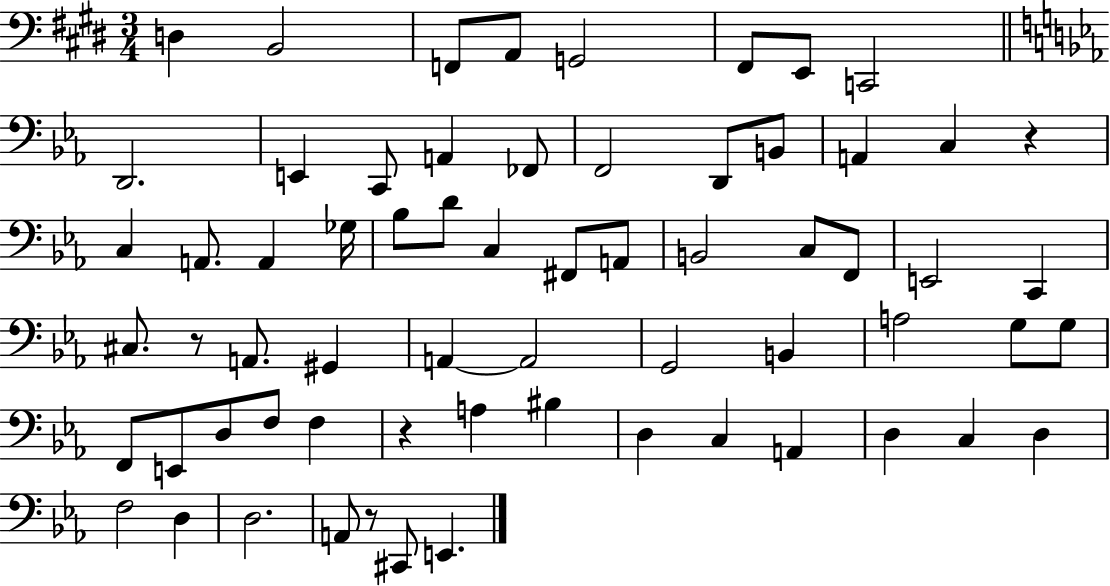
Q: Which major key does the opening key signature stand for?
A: E major